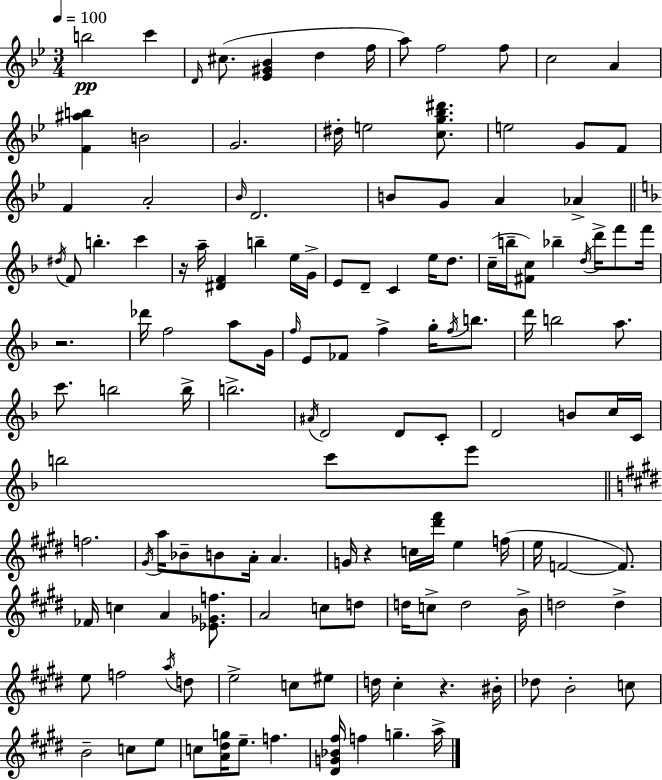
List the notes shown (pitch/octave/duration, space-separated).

B5/h C6/q {D4/s} C#5/e. [Eb4,G#4,Bb4]/q D5/q F5/s A5/e F5/h F5/e C5/h A4/q [F4,A#5,B5]/q B4/h G4/h. D#5/s E5/h [C5,G5,Bb5,D#6]/e. E5/h G4/e F4/e F4/q A4/h {Bb4/s} D4/h. B4/e G4/e A4/q Ab4/q {D#5/s} F4/e B5/q. C6/q R/s A5/s [D#4,F4]/q B5/q E5/s G4/s E4/e D4/e C4/q E5/s D5/e. C5/s B5/s [F#4,C5]/e Bb5/q {D5/s} D6/s F6/e F6/s R/h. Db6/s F5/h A5/e G4/s {F5/s} E4/e Fb4/e F5/q G5/s {F5/s} B5/e. D6/s B5/h A5/e. C6/e. B5/h B5/s B5/h. {A#4/s} D4/h D4/e C4/e D4/h B4/e C5/s C4/s B5/h C6/e E6/e F5/h. {G#4/s} A5/s Bb4/e B4/e A4/s A4/q. G4/s R/q C5/s [D#6,F#6]/s E5/q F5/s E5/s F4/h F4/e. Fb4/s C5/q A4/q [Eb4,Gb4,F5]/e. A4/h C5/e D5/e D5/s C5/e D5/h B4/s D5/h D5/q E5/e F5/h {A5/s} D5/e E5/h C5/e E#5/e D5/s C#5/q R/q. B#4/s Db5/e B4/h C5/e B4/h C5/e E5/e C5/e [A4,D#5,G5]/s E5/e. F5/q. [D#4,G4,Bb4,F#5]/s F5/q G5/q. A5/s